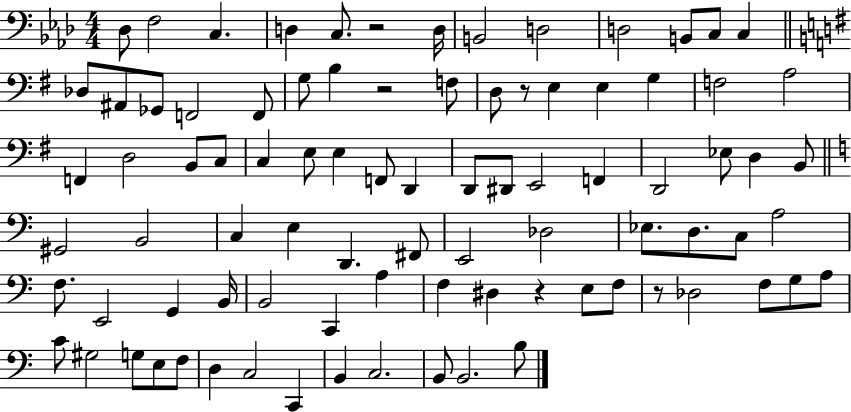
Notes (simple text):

Db3/e F3/h C3/q. D3/q C3/e. R/h D3/s B2/h D3/h D3/h B2/e C3/e C3/q Db3/e A#2/e Gb2/e F2/h F2/e G3/e B3/q R/h F3/e D3/e R/e E3/q E3/q G3/q F3/h A3/h F2/q D3/h B2/e C3/e C3/q E3/e E3/q F2/e D2/q D2/e D#2/e E2/h F2/q D2/h Eb3/e D3/q B2/e G#2/h B2/h C3/q E3/q D2/q. F#2/e E2/h Db3/h Eb3/e. D3/e. C3/e A3/h F3/e. E2/h G2/q B2/s B2/h C2/q A3/q F3/q D#3/q R/q E3/e F3/e R/e Db3/h F3/e G3/e A3/e C4/e G#3/h G3/e E3/e F3/e D3/q C3/h C2/q B2/q C3/h. B2/e B2/h. B3/e